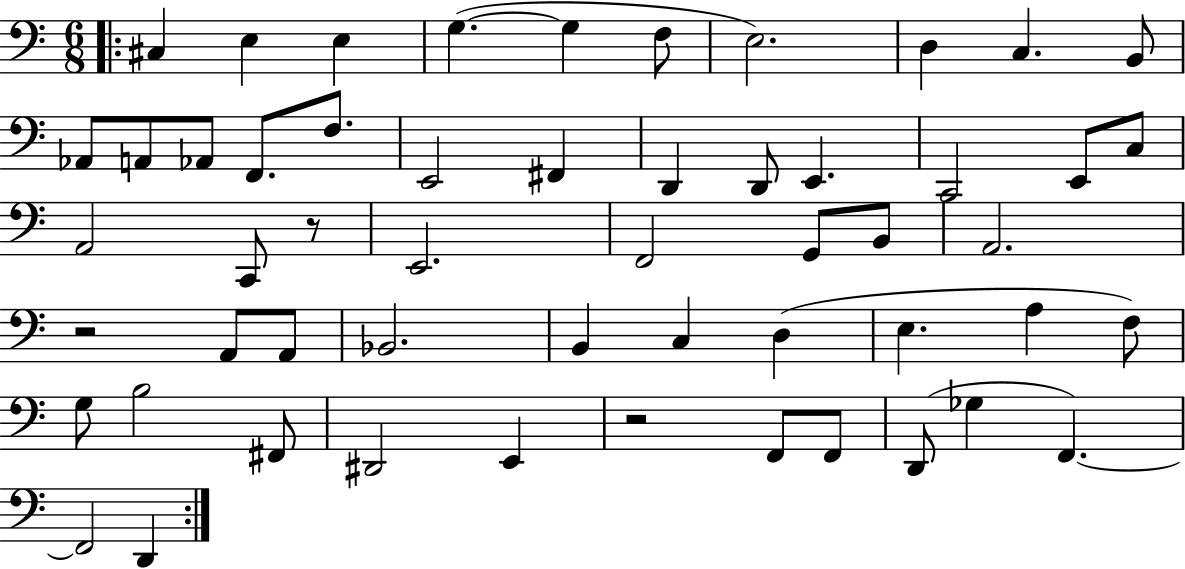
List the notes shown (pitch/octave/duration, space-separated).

C#3/q E3/q E3/q G3/q. G3/q F3/e E3/h. D3/q C3/q. B2/e Ab2/e A2/e Ab2/e F2/e. F3/e. E2/h F#2/q D2/q D2/e E2/q. C2/h E2/e C3/e A2/h C2/e R/e E2/h. F2/h G2/e B2/e A2/h. R/h A2/e A2/e Bb2/h. B2/q C3/q D3/q E3/q. A3/q F3/e G3/e B3/h F#2/e D#2/h E2/q R/h F2/e F2/e D2/e Gb3/q F2/q. F2/h D2/q